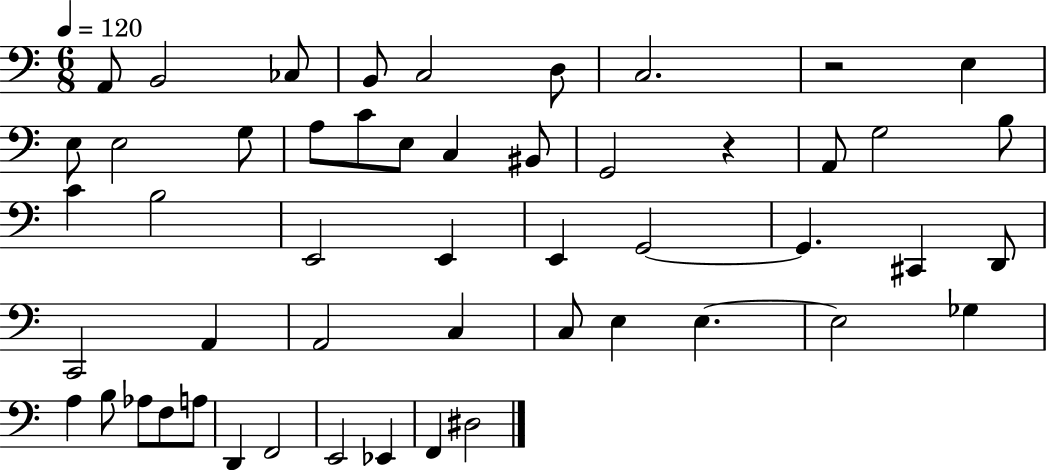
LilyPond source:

{
  \clef bass
  \numericTimeSignature
  \time 6/8
  \key c \major
  \tempo 4 = 120
  a,8 b,2 ces8 | b,8 c2 d8 | c2. | r2 e4 | \break e8 e2 g8 | a8 c'8 e8 c4 bis,8 | g,2 r4 | a,8 g2 b8 | \break c'4 b2 | e,2 e,4 | e,4 g,2~ | g,4. cis,4 d,8 | \break c,2 a,4 | a,2 c4 | c8 e4 e4.~ | e2 ges4 | \break a4 b8 aes8 f8 a8 | d,4 f,2 | e,2 ees,4 | f,4 dis2 | \break \bar "|."
}